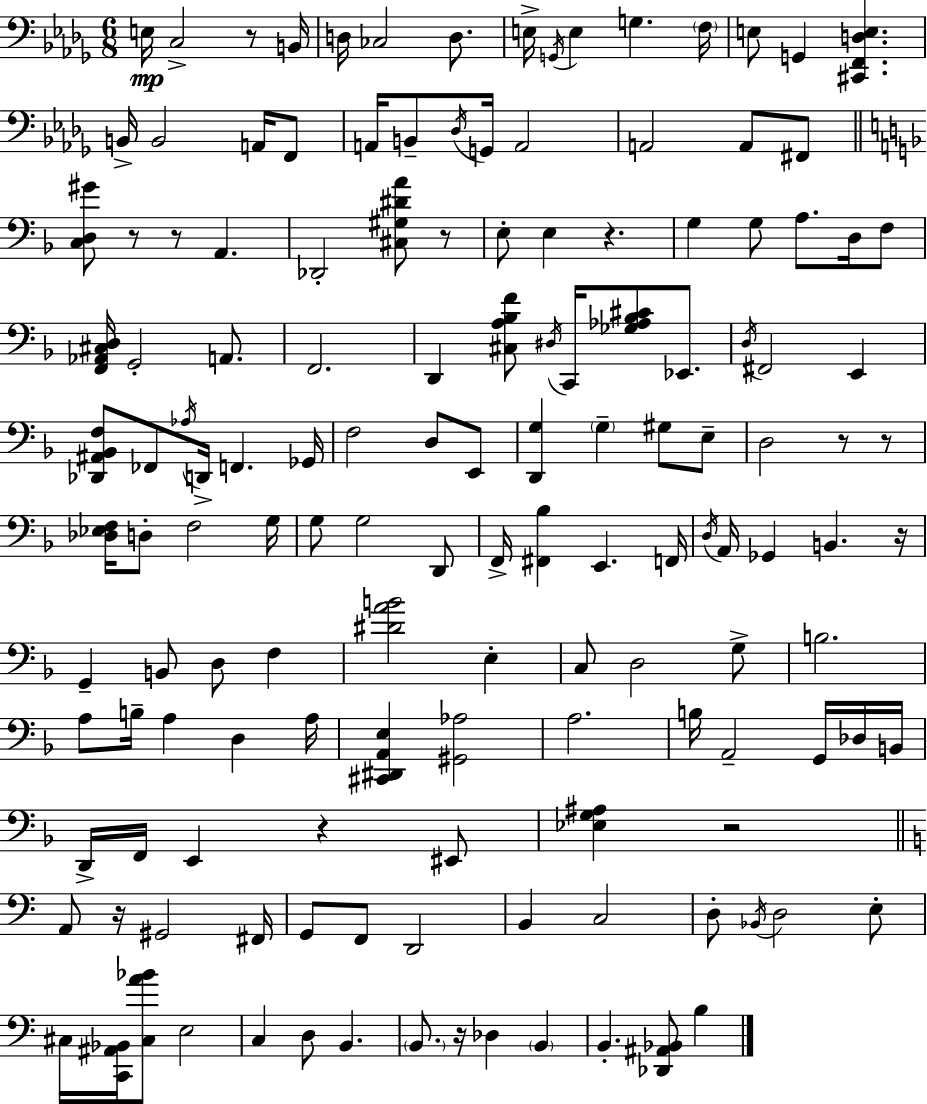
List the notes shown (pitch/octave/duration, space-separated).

E3/s C3/h R/e B2/s D3/s Cb3/h D3/e. E3/s {G2/s} E3/q G3/q. F3/s E3/e G2/q [C#2,F2,D3,E3]/q. B2/s B2/h A2/s F2/e A2/s B2/e {Db3/s} G2/s A2/h A2/h A2/e F#2/e [C3,D3,G#4]/e R/e R/e A2/q. Db2/h [C#3,G#3,D#4,A4]/e R/e E3/e E3/q R/q. G3/q G3/e A3/e. D3/s F3/e [F2,Ab2,C#3,D3]/s G2/h A2/e. F2/h. D2/q [C#3,A3,Bb3,F4]/e {D#3/s} C2/s [Gb3,Ab3,Bb3,C#4]/e Eb2/e. {D3/s} F#2/h E2/q [Db2,A#2,Bb2,F3]/e Fb2/e {Ab3/s} D2/s F2/q. Gb2/s F3/h D3/e E2/e [D2,G3]/q G3/q G#3/e E3/e D3/h R/e R/e [Db3,Eb3,F3]/s D3/e F3/h G3/s G3/e G3/h D2/e F2/s [F#2,Bb3]/q E2/q. F2/s {D3/s} A2/s Gb2/q B2/q. R/s G2/q B2/e D3/e F3/q [D#4,A4,B4]/h E3/q C3/e D3/h G3/e B3/h. A3/e B3/s A3/q D3/q A3/s [C#2,D#2,A2,E3]/q [G#2,Ab3]/h A3/h. B3/s A2/h G2/s Db3/s B2/s D2/s F2/s E2/q R/q E#2/e [Eb3,G3,A#3]/q R/h A2/e R/s G#2/h F#2/s G2/e F2/e D2/h B2/q C3/h D3/e {Bb2/s} D3/h E3/e C#3/s [C2,A#2,Bb2]/s [C#3,A4,Bb4]/e E3/h C3/q D3/e B2/q. B2/e. R/s Db3/q B2/q B2/q. [Db2,A#2,Bb2]/e B3/q